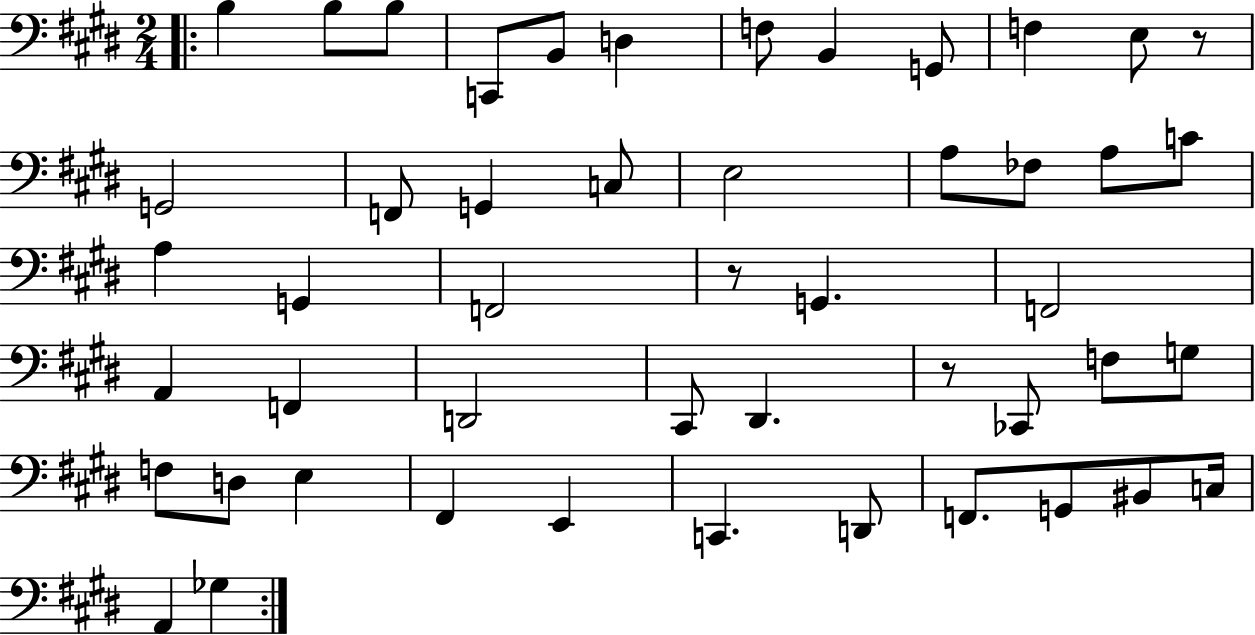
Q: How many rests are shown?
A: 3